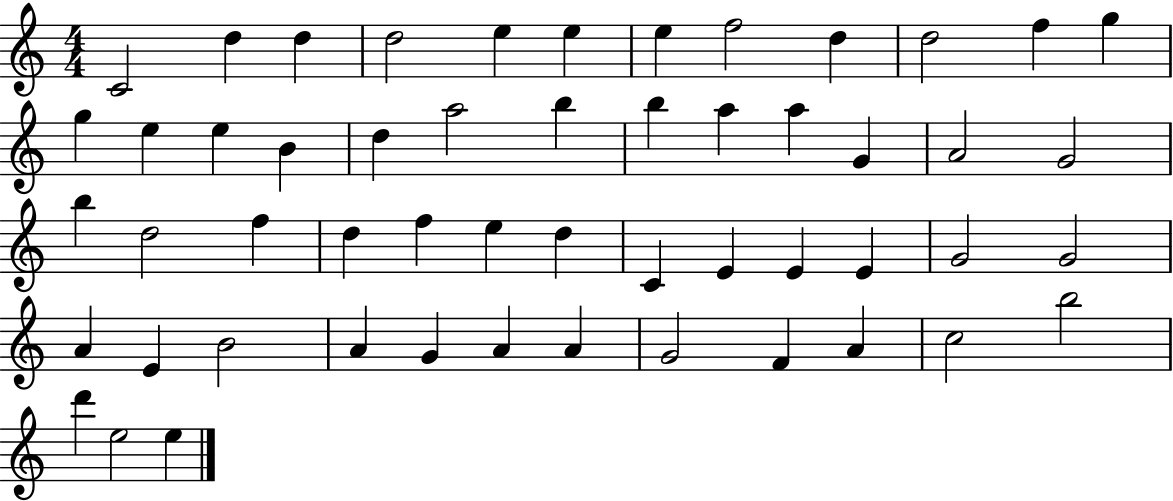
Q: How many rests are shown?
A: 0